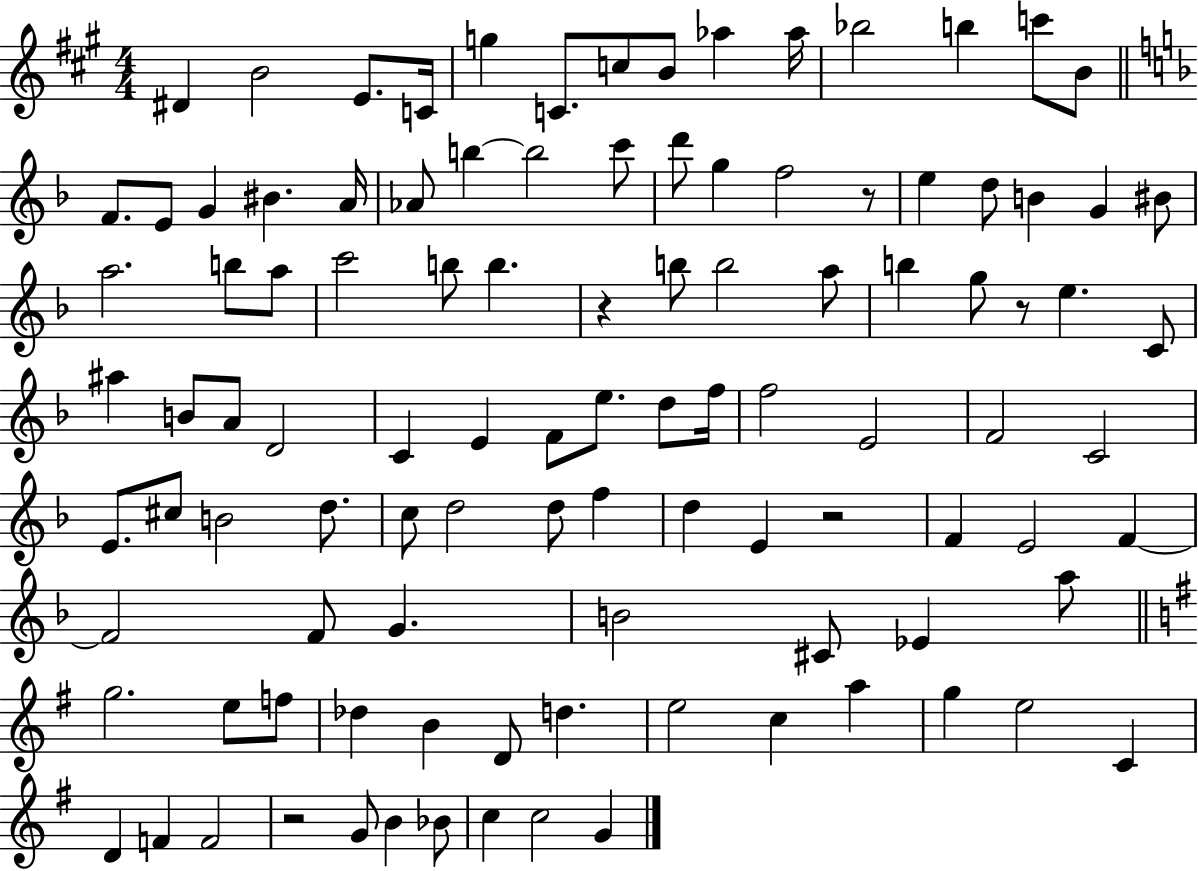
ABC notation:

X:1
T:
M:4/4
L:1/8
K:A
^D2 B4 E3/2 =C/2 | =g2 =C3/2 =c B _a2 _a/2 | _b4 =b2 =c' =B ||
K:Dm
F3/2 E G2 ^B3 A/2 | _A =b2- =b4 c' | d' g2 f4 z | e2 d =B2 G2 ^B |
a6 =b a | c'4 =b =b3 | z2 =b =b4 a | =b2 g z e3 C |
^a2 =B =A D4 | C2 E2 F e3/2 d f/2 | f4 E4 | F4 C4 |
E3/2 ^c =B4 d3/2 | c d4 d f2 | d2 E2 z4 | F2 E4 F2- |
F4 F G3 | =B4 ^C _E2 a ||
K:G
g6 e =f | _d2 B2 =D =d3 | e4 c2 a2 | g2 e4 C2 |
D2 =F2 =F4 | z4 G B2 _B | c2 c4 G2 |]